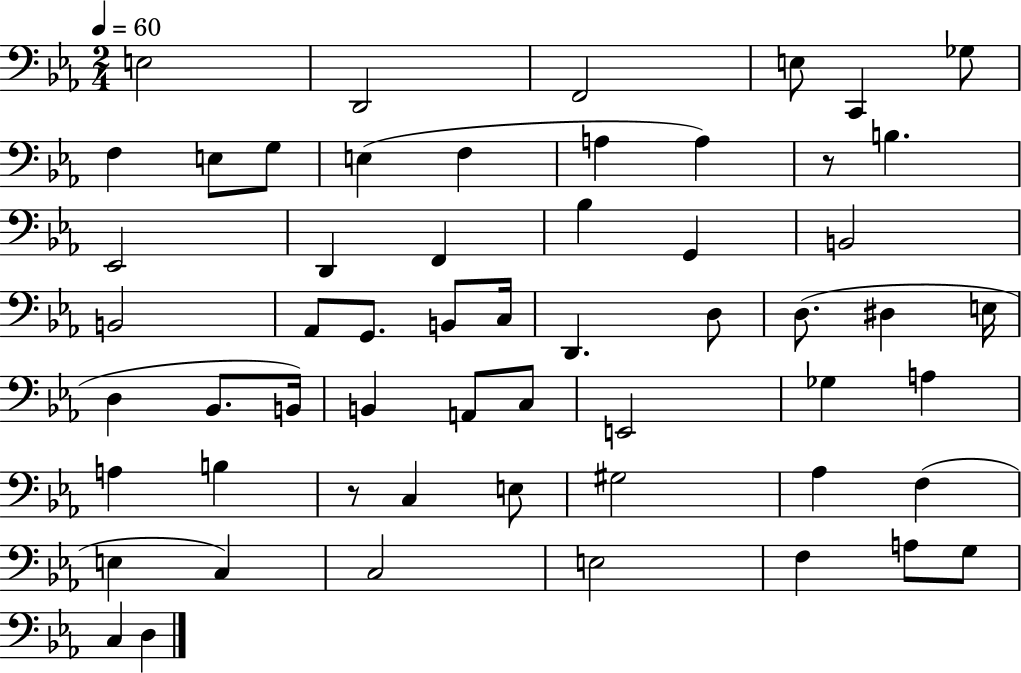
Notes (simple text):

E3/h D2/h F2/h E3/e C2/q Gb3/e F3/q E3/e G3/e E3/q F3/q A3/q A3/q R/e B3/q. Eb2/h D2/q F2/q Bb3/q G2/q B2/h B2/h Ab2/e G2/e. B2/e C3/s D2/q. D3/e D3/e. D#3/q E3/s D3/q Bb2/e. B2/s B2/q A2/e C3/e E2/h Gb3/q A3/q A3/q B3/q R/e C3/q E3/e G#3/h Ab3/q F3/q E3/q C3/q C3/h E3/h F3/q A3/e G3/e C3/q D3/q